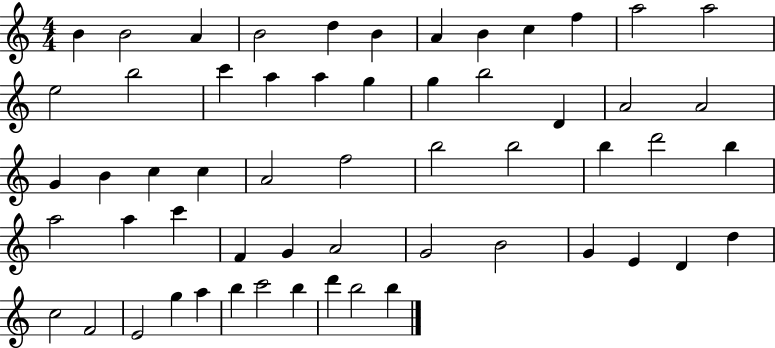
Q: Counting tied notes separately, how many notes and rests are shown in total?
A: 57